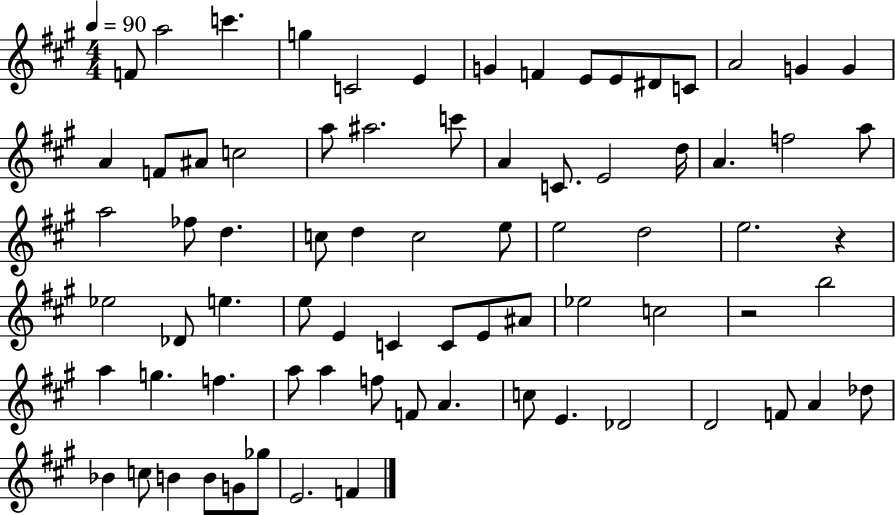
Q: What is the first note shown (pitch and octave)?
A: F4